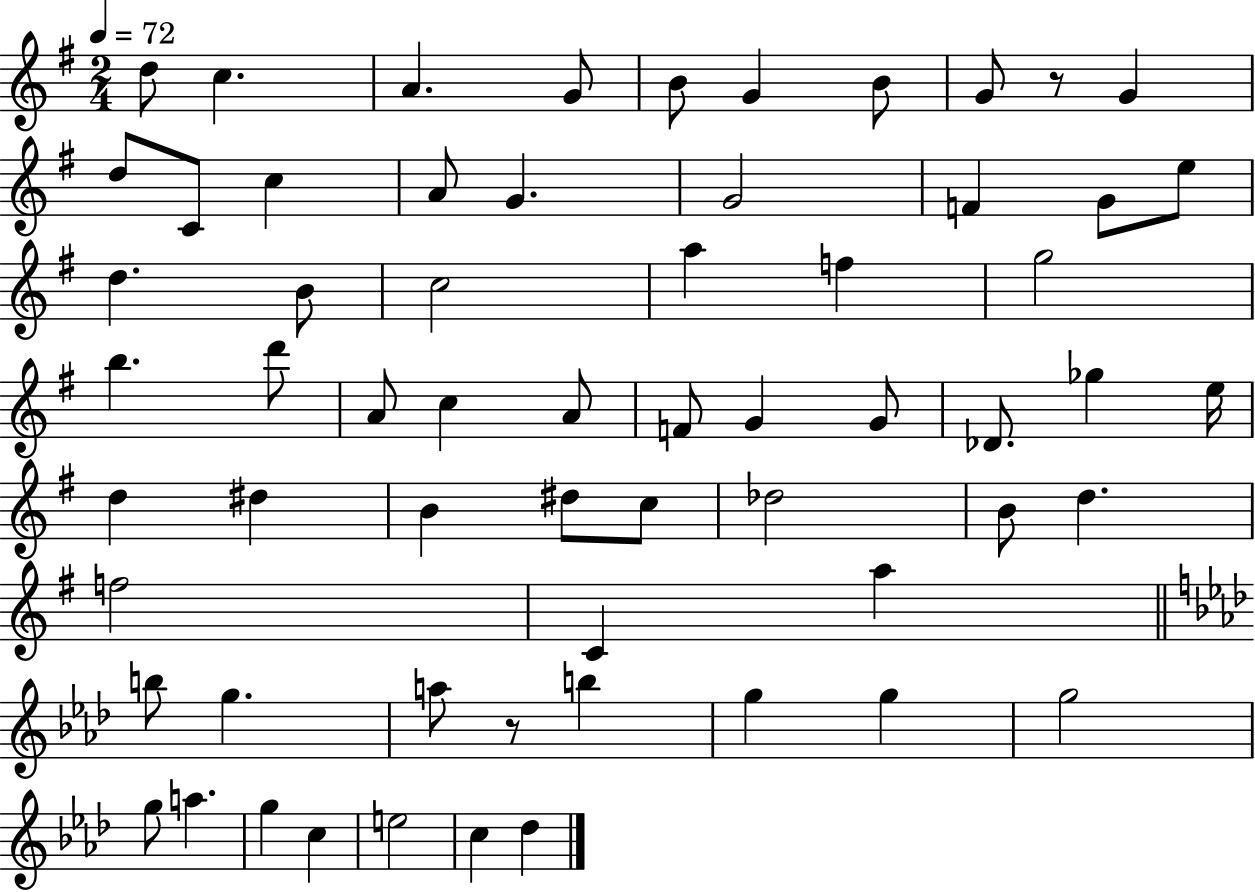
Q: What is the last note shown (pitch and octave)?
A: Db5